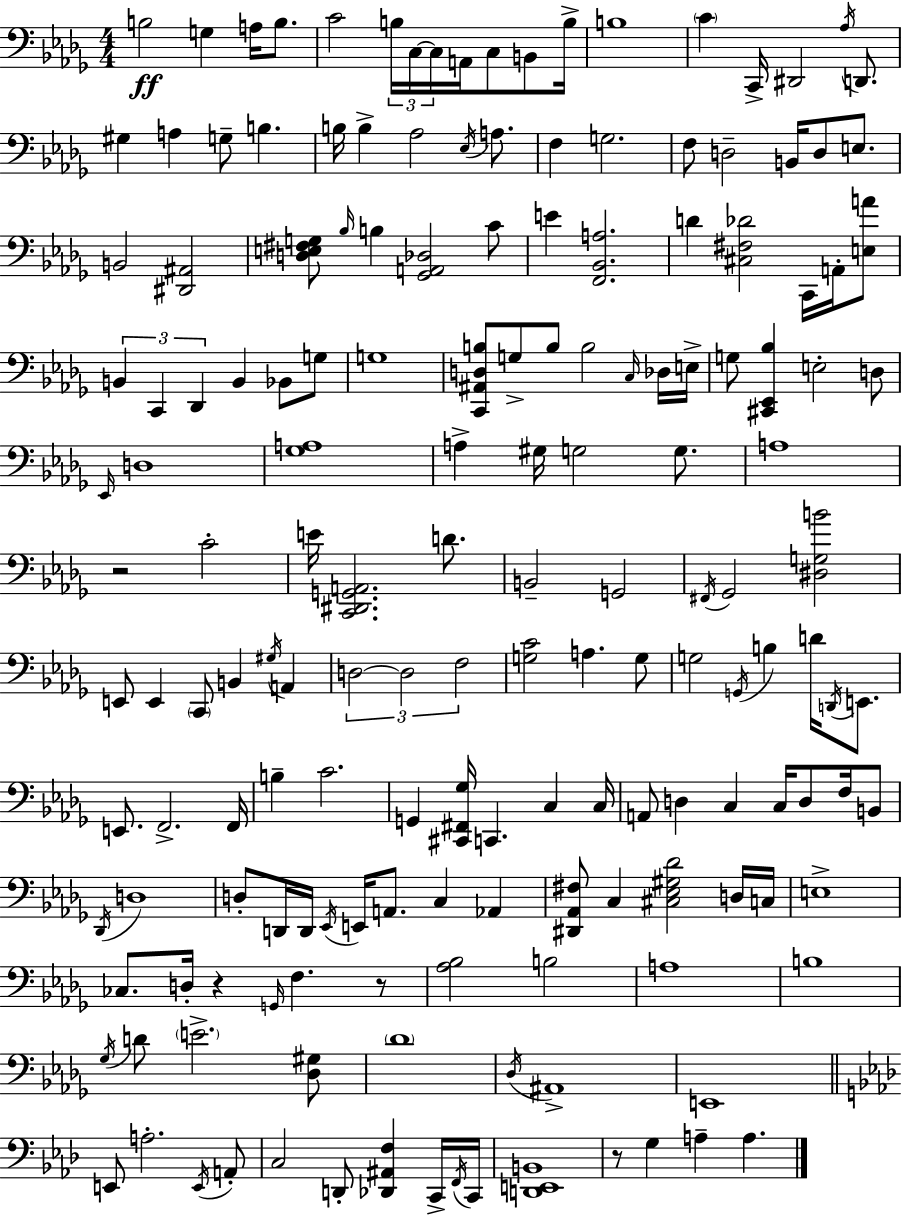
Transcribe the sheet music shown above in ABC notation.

X:1
T:
M:4/4
L:1/8
K:Bbm clef=bass
!ff!=B,4 =G,2 =A,/2 =B,3/2 | C4 (3=B,/2 C,/2- C,/2 =A,,/2 C, =B,, !accent!=B,/2 | =B,8 | C2 !accent!C,,/2 ^D,,4 {/A,/2} =D,,3/2 |
^G,2 =A,2 !tenuto!=G, =B,3 | =B,/2 !accent!=B,2 A,4 {/E,/2} =A,3/2 | F,2 =G,6 | F, !tenuto!=D,4 =B,,/2 =D, =E,3/2 |
=B,,4 [^D,,^A,,]4 | [=D,=E,^F,=G,] {B,/2} =B,2 [_G,,=A,,_D,]4 C | =E2 [F,,B,,=A,]6 | =D2 [^C,^F,_D]4 =C,,/2 .=A,,/2 [=E,=A] |
(3=B,,2 C,,2 D,,2 =B,,2 _B,, =G, | =G,8 | [C,,^A,,=D,=B,] !accent!=G, =B, =B,4 {C,/2} _D,/2 !accent!=E,/2 | =G, [^C,,E,,B,]2 .=E,4 =D, |
{E,,/2} =D,8 | [G,=A,]8 | !accent!=A,2 ^G,/2 =G,4 =G,3/2 | =A,8 |
z4 .C4 | =E/2 [C,,^D,,=G,,=A,,]6 =D3/2 | !tenuto!=B,,4 =G,,4 | {/^F,,/2} G,,4 [^D,=G,=B]4 |
=E,, =E,,2 C,, =B,,2 {/^G,/2} =A,,2 | (3=D,4- =D,4 F,4 | [=G,C]4 =A,3 =G, | =G,4 {/=G,,/2} =B,2 =D/2 {/=D,,/2} =E,,3/2 |
=E,,3/2 !accent!F,,6 F,,/2 | !tenuto!=B,2 C6 | =G,,2 [^C,,^F,,_G,]/2 =C,,3 =C,2 =C,/2 | =A,, =D,2 C,2 C,/2 =D, F,/2 =B,, |
{/D,,/2} =D,8 | .=D, =D,,/2 =D,,/2 {/E,,/2} =E,,/2 =A,,3/2 C,2 _A,,2 | [^D,,A,,^F,] C,2 [^C,E,^G,_D]4 =D,/2 =C,/2 | !accent!=E,8 |
_C,3/2 .=D,/2 z2 {=G,,/2} F,3 z | [A,B,]4 =B,4 | =A,8 | =B,8 |
{/G,/2} =D !accent!=E6 [_D,^G,] | D8 | {/D,/2} !accent!^A,,8 | =E,,8 ||
K:Ab clef=bass
=E,, .=A,6 {/=E,,/2} .=A,, | C,4 .=D,, [_D,,^A,,F,]2 !accent!C,,/2 {/F,,/2} C,,/2 | [=D,,=E,,=B,,]8 | z G,2 !tenuto!=A,2 =A,3 |]